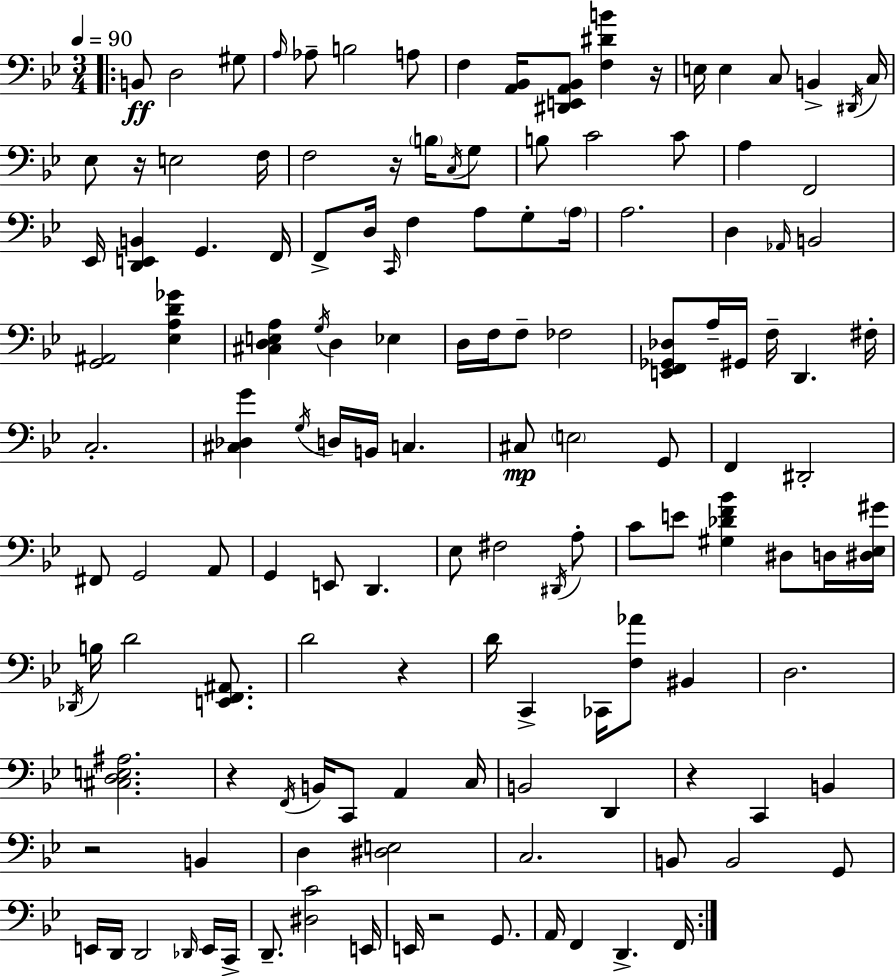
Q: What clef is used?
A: bass